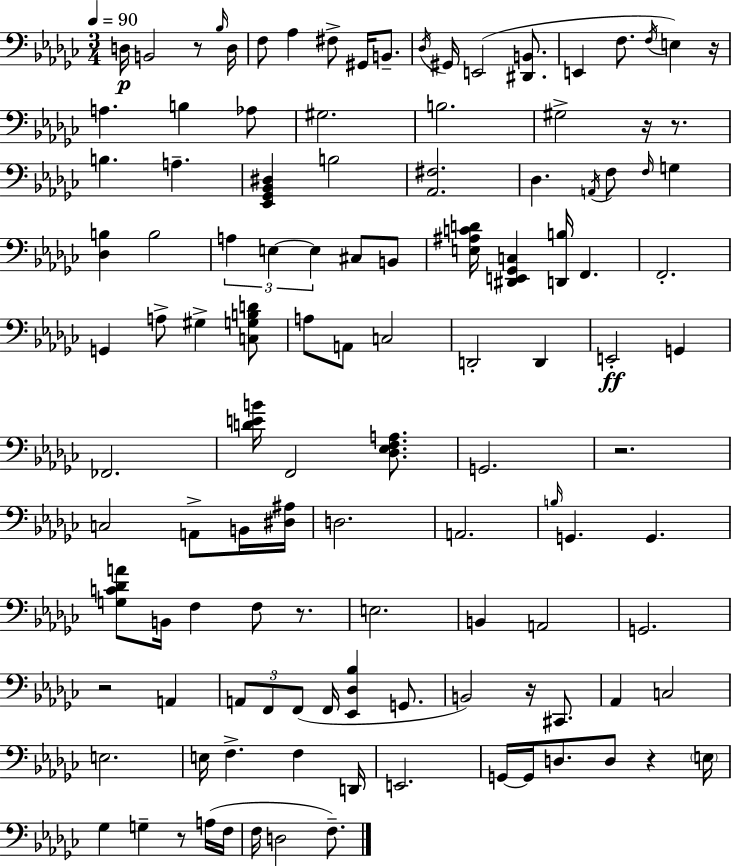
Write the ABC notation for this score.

X:1
T:
M:3/4
L:1/8
Q:1/4=90
K:Ebm clef=bass
!p!=D,/2 =B,,4 z {_B,/2} =D,/2 | F, A,2 !accent!^F, ^G,,/2 !tenuto!=B,,3/2 | {/D,/2} ^G,,/2 (=E,,4 [^D,,=B,,]3/2 | =E,,2 F,3/2 {/F,/2} =E,2) z/2 |
=A,3 =B,2 _A, | ^G,6 | =B,6 | !accent!^G,4 z/2 z3/2 |
=B,3 !tenuto!=A,3 | [E,,G,,B,,^D,]2 =B,4 | [A,,^F,]6 | D,3 {/=A,,/2} F, {F,/2} =G,2 |
[D,=B,]2 =B,4 | (3=A,2 =E,2- =E,2 ^C, =B,, | [=E,^A,=C=D]/2 [^D,,=E,,G,,=C,]2 [=D,,=B,]/2 F,,3 | .F,,6 |
=G,,2 !accent!=A, !accent!^G,2 [=C,=G,=B,=D] | =A, =A,, =C,4 | .=D,,4 =D,,2 | !ff!.=E,,4 =G,,2 |
_F,,6 | [=D=E=B]/2 F,,4 [_D,_E,F,=A,]3/2 | =G,,6 | z6 |
=C,4 !accent!=A,, =B,,/2 [^D,^A,]/2 | =D,6 | =A,,6 | {=B,/2} =G,,3 =G,,3 |
[=G,=CD=A] =B,,/2 F,2 F, z3/2 | =E,6 | =B,,2 =A,,4 | =G,,6 |
z4 =A,,2 | (3=A,, F,, (F,, F,,/2 [E,,D,B,]2 =G,,3/2 | =B,,4) z/2 ^C,,3/2 | A,,2 =C,4 |
=E,6 | =E,/2 !accent!F,3 F,2 =D,,/2 | =E,,6 | =G,,/2- =G,,/2 =D,3/2 =D, z2 =E,/2 |
G,2 !tenuto!=G,2 z (=A,/2 F,/2 | F,/2 =D,4 !tenuto!F,3/2) |]